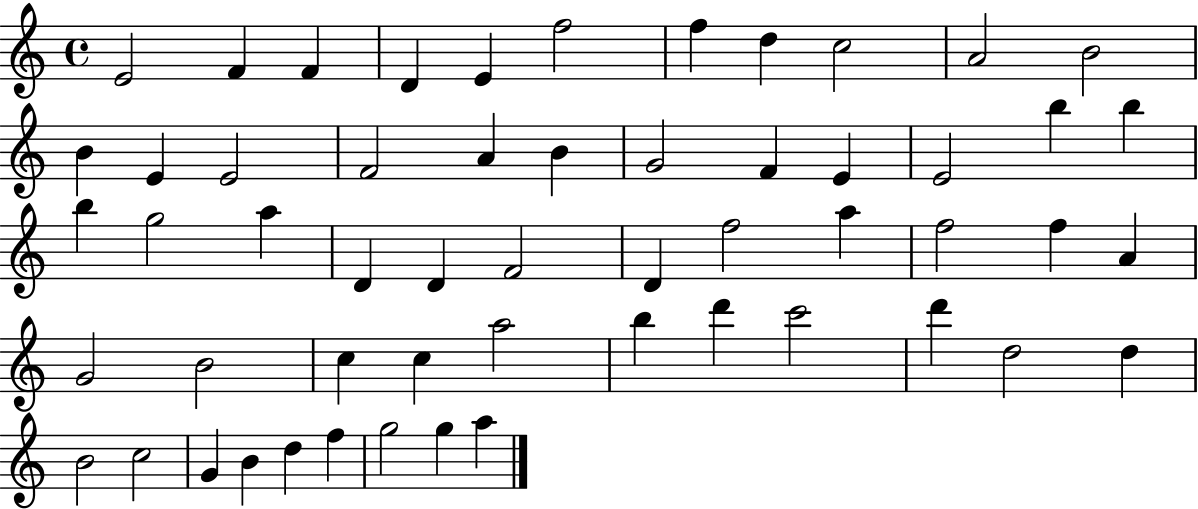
X:1
T:
M:C
L:1/8
K:C
E4 F2 F2 | D2 E2 f4 | f2 d2 c4 | A4 B4 |
B2 E2 E4 | F4 A2 B2 | G4 F2 E2 | E4 b2 b2 |
b2 g4 a2 | D2 D2 F4 | D2 f4 a2 | f4 f2 A2 |
G4 B4 | c2 c2 a4 | b2 d'2 c'4 | d'2 d4 d2 |
B4 c4 | G2 B2 d2 f2 | g4 g2 a2 |]